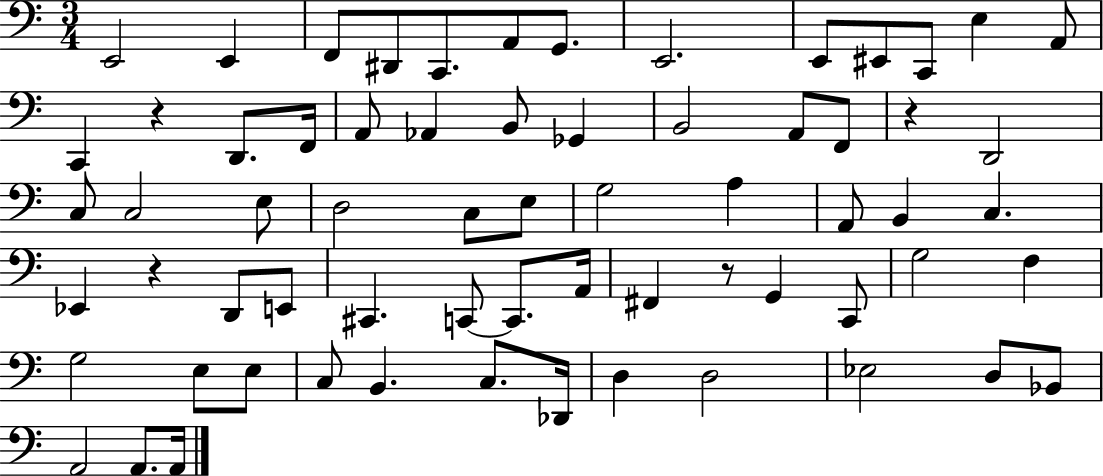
X:1
T:
M:3/4
L:1/8
K:C clef=bass
E,,4 E,,2 | F,, ^D,, C,,3/2 A,, G,,3/2 | E,,6 | E,, ^E,, C,, =E,2 A,, |
C,,2 z2 D,,3/2 F,,/2 | A,, _A,,2 B,, _G,,2 | B,,4 A,, F,, | z2 D,,4 |
C, C,4 E, | D,4 C, E, | G,4 A,2 | A,, B,,2 C,3 |
_E,,2 z2 D,, =E,, | ^C,,3 =C,,- =C,,3/2 A,,/2 | ^F,,2 z G,,2 C,, | G,4 F,2 |
G,4 E, E, | C, B,,3 C,3/2 _D,,/2 | D,2 D,4 | _E,4 D, _B,, |
A,,4 A,,3/2 A,,/2 |]